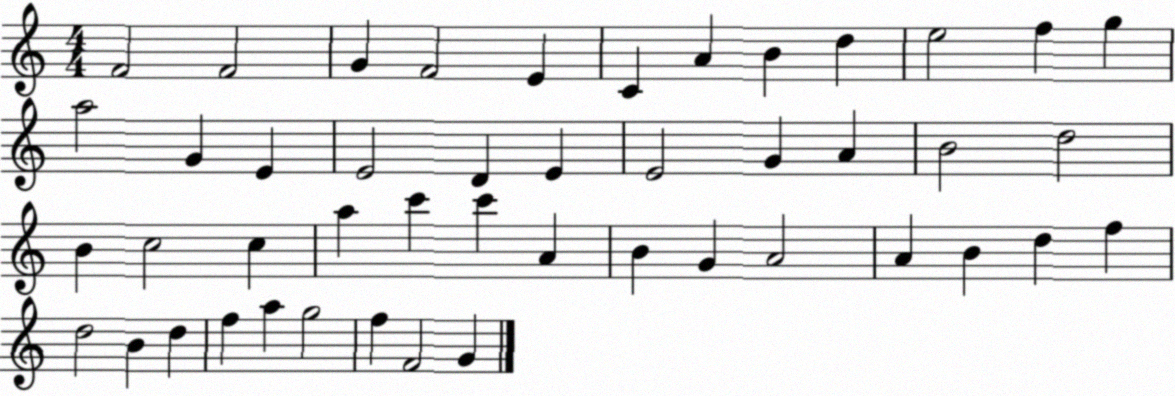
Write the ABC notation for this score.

X:1
T:
M:4/4
L:1/8
K:C
F4 F4 | G2 F4 E2 | C2 A2 B2 d2 | e4 f2 g2 |
a4 G2 E2 | E4 D2 E2 | E4 G2 A2 | B4 d4 |
B2 c4 c2 | a2 c'2 c'2 A2 | B2 G2 A4 | A2 B2 d2 f2 |
d4 B2 d2 | f2 a2 g4 | f2 F4 G2 |]